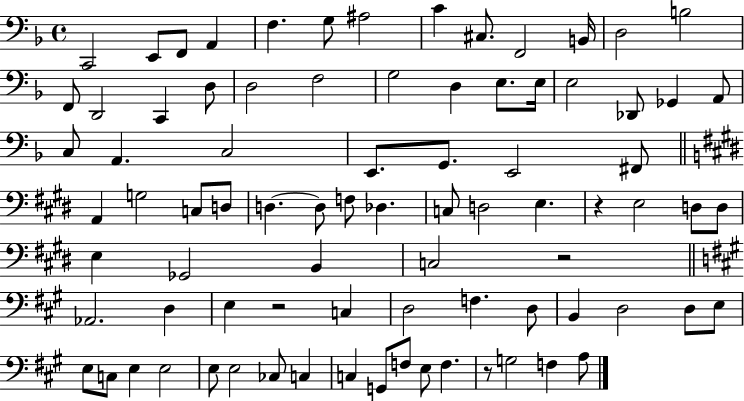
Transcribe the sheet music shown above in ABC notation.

X:1
T:
M:C
L:1/8
K:F clef=bass
C,,4 E,, F,, A,,2 | F,3 G, ^A,4 | C2 ^C,3/2 F,,4 =B,,/2 | D,4 =B,4 |
F,, D,,4 C,,2 D, | D,4 F,4 | G,4 D,2 E,3/2 E,/2 | E,4 _D,, _G,,2 A,, |
C, A,,3 C,4 | E,,3/2 G,,3/2 E,,4 ^F,, ||
K:E clef=bass
A,,2 =G,4 =C, =D, | =D,3- =D, =F, _D,3 | =C, =D,4 E,3 | z2 E,4 =D, =D, |
E,2 _G,,4 B,,2 | =C,4 z4 ||
K:A clef=bass
_A,,6 D,2 | E,2 z4 =C,2 | D,4 =F,3 D, | B,,2 D,4 D, E, |
E, =C, E,2 E,4 | E, E,4 _C, =C,2 | =C,2 =G,, =F, E, =F,3 | z =G,4 =F,2 A, |]